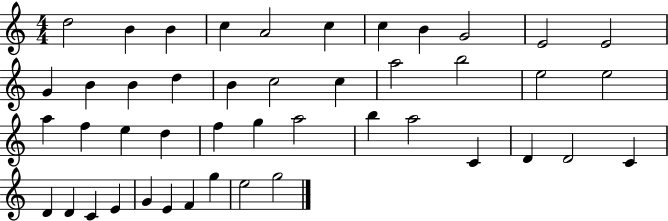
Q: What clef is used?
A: treble